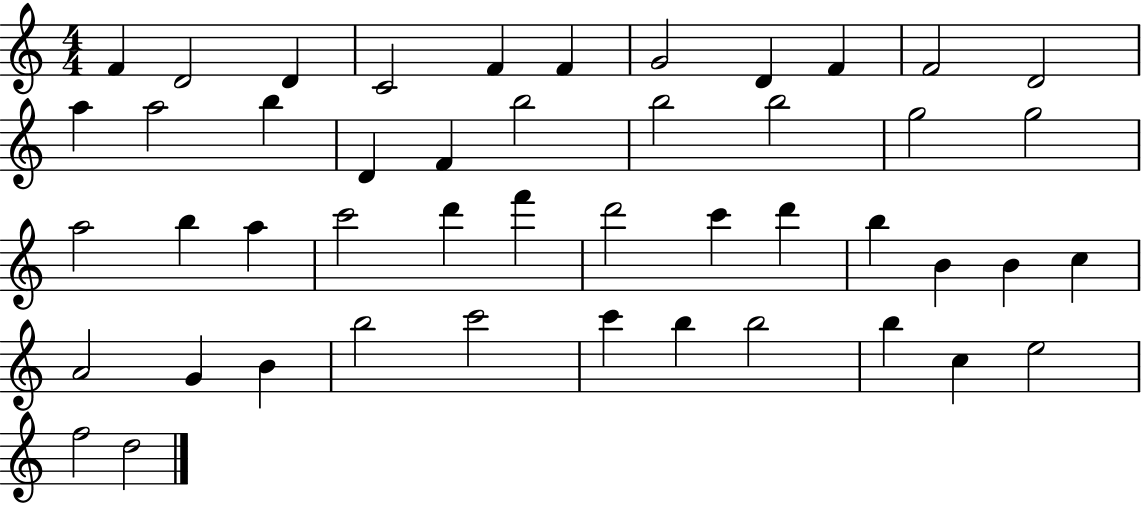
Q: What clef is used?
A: treble